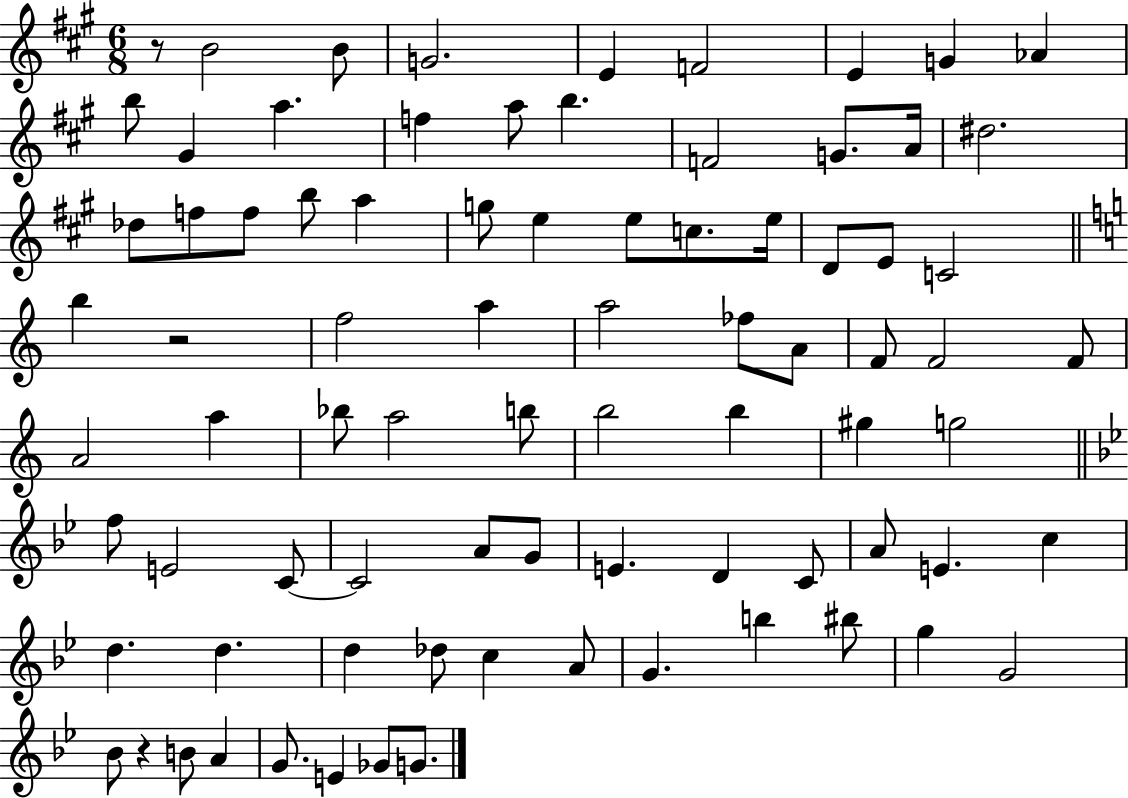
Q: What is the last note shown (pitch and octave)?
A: G4